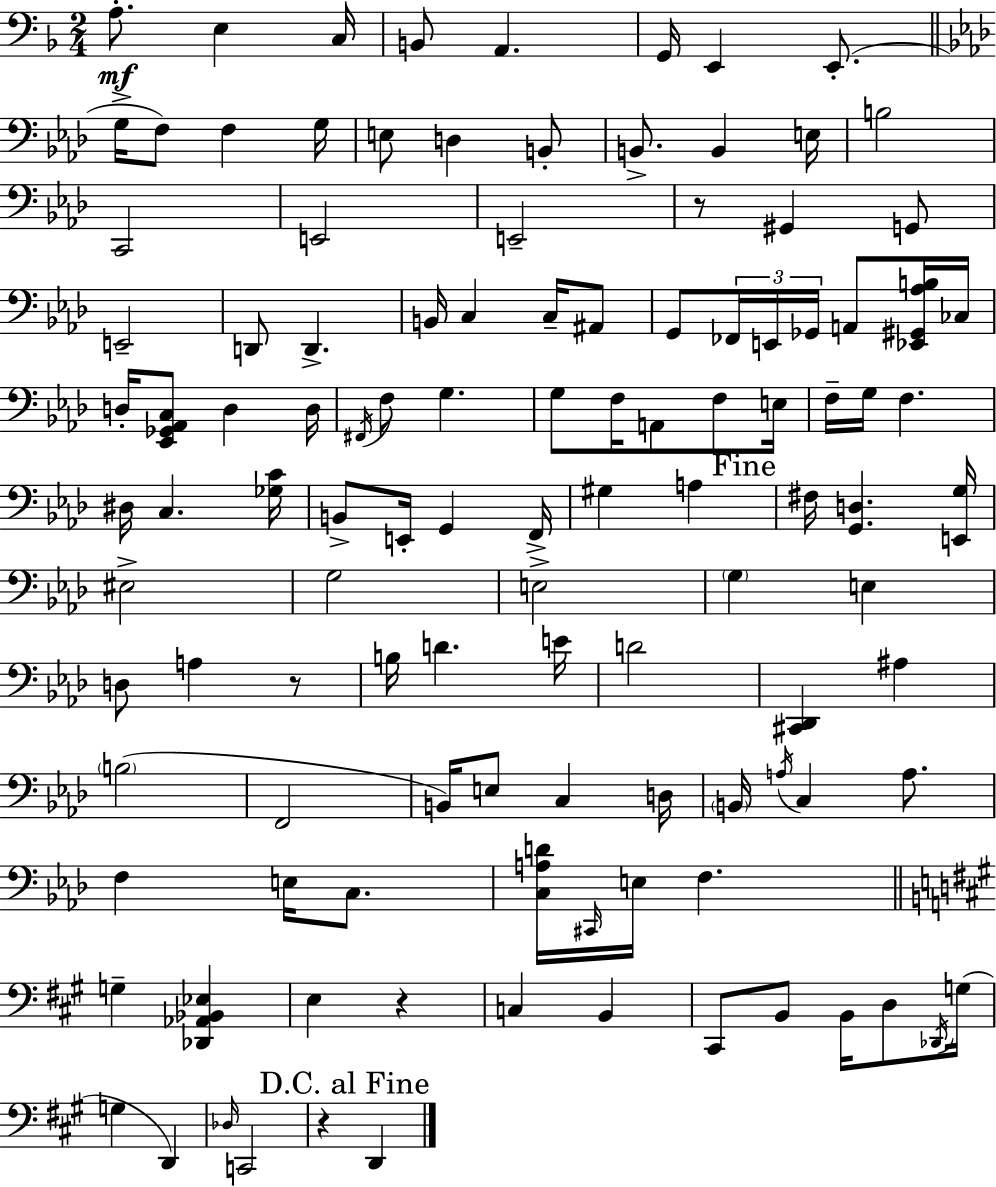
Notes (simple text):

A3/e. E3/q C3/s B2/e A2/q. G2/s E2/q E2/e. G3/s F3/e F3/q G3/s E3/e D3/q B2/e B2/e. B2/q E3/s B3/h C2/h E2/h E2/h R/e G#2/q G2/e E2/h D2/e D2/q. B2/s C3/q C3/s A#2/e G2/e 3(Fb2/s E2/s Gb2/s) A2/e [Eb2,G#2,Ab3,B3]/s Cb3/s D3/s [Eb2,Gb2,Ab2,C3]/e D3/q D3/s {F#2/s} F3/e G3/q. G3/e F3/s A2/e F3/e E3/s F3/s G3/s F3/q. D#3/s C3/q. [Gb3,C4]/s B2/e E2/s G2/q F2/s G#3/q A3/q F#3/s [G2,D3]/q. [E2,G3]/s E#3/h G3/h E3/h G3/q E3/q D3/e A3/q R/e B3/s D4/q. E4/s D4/h [C#2,Db2]/q A#3/q B3/h F2/h B2/s E3/e C3/q D3/s B2/s {A3/s} C3/q A3/e. F3/q E3/s C3/e. [C3,A3,D4]/s {C#2/s} E3/s F3/q. G3/q [Db2,Ab2,Bb2,Eb3]/q E3/q R/q C3/q B2/q C#2/e B2/e B2/s D3/e {Db2/s} G3/s G3/q D2/q {Db3/s} C2/h R/q D2/q